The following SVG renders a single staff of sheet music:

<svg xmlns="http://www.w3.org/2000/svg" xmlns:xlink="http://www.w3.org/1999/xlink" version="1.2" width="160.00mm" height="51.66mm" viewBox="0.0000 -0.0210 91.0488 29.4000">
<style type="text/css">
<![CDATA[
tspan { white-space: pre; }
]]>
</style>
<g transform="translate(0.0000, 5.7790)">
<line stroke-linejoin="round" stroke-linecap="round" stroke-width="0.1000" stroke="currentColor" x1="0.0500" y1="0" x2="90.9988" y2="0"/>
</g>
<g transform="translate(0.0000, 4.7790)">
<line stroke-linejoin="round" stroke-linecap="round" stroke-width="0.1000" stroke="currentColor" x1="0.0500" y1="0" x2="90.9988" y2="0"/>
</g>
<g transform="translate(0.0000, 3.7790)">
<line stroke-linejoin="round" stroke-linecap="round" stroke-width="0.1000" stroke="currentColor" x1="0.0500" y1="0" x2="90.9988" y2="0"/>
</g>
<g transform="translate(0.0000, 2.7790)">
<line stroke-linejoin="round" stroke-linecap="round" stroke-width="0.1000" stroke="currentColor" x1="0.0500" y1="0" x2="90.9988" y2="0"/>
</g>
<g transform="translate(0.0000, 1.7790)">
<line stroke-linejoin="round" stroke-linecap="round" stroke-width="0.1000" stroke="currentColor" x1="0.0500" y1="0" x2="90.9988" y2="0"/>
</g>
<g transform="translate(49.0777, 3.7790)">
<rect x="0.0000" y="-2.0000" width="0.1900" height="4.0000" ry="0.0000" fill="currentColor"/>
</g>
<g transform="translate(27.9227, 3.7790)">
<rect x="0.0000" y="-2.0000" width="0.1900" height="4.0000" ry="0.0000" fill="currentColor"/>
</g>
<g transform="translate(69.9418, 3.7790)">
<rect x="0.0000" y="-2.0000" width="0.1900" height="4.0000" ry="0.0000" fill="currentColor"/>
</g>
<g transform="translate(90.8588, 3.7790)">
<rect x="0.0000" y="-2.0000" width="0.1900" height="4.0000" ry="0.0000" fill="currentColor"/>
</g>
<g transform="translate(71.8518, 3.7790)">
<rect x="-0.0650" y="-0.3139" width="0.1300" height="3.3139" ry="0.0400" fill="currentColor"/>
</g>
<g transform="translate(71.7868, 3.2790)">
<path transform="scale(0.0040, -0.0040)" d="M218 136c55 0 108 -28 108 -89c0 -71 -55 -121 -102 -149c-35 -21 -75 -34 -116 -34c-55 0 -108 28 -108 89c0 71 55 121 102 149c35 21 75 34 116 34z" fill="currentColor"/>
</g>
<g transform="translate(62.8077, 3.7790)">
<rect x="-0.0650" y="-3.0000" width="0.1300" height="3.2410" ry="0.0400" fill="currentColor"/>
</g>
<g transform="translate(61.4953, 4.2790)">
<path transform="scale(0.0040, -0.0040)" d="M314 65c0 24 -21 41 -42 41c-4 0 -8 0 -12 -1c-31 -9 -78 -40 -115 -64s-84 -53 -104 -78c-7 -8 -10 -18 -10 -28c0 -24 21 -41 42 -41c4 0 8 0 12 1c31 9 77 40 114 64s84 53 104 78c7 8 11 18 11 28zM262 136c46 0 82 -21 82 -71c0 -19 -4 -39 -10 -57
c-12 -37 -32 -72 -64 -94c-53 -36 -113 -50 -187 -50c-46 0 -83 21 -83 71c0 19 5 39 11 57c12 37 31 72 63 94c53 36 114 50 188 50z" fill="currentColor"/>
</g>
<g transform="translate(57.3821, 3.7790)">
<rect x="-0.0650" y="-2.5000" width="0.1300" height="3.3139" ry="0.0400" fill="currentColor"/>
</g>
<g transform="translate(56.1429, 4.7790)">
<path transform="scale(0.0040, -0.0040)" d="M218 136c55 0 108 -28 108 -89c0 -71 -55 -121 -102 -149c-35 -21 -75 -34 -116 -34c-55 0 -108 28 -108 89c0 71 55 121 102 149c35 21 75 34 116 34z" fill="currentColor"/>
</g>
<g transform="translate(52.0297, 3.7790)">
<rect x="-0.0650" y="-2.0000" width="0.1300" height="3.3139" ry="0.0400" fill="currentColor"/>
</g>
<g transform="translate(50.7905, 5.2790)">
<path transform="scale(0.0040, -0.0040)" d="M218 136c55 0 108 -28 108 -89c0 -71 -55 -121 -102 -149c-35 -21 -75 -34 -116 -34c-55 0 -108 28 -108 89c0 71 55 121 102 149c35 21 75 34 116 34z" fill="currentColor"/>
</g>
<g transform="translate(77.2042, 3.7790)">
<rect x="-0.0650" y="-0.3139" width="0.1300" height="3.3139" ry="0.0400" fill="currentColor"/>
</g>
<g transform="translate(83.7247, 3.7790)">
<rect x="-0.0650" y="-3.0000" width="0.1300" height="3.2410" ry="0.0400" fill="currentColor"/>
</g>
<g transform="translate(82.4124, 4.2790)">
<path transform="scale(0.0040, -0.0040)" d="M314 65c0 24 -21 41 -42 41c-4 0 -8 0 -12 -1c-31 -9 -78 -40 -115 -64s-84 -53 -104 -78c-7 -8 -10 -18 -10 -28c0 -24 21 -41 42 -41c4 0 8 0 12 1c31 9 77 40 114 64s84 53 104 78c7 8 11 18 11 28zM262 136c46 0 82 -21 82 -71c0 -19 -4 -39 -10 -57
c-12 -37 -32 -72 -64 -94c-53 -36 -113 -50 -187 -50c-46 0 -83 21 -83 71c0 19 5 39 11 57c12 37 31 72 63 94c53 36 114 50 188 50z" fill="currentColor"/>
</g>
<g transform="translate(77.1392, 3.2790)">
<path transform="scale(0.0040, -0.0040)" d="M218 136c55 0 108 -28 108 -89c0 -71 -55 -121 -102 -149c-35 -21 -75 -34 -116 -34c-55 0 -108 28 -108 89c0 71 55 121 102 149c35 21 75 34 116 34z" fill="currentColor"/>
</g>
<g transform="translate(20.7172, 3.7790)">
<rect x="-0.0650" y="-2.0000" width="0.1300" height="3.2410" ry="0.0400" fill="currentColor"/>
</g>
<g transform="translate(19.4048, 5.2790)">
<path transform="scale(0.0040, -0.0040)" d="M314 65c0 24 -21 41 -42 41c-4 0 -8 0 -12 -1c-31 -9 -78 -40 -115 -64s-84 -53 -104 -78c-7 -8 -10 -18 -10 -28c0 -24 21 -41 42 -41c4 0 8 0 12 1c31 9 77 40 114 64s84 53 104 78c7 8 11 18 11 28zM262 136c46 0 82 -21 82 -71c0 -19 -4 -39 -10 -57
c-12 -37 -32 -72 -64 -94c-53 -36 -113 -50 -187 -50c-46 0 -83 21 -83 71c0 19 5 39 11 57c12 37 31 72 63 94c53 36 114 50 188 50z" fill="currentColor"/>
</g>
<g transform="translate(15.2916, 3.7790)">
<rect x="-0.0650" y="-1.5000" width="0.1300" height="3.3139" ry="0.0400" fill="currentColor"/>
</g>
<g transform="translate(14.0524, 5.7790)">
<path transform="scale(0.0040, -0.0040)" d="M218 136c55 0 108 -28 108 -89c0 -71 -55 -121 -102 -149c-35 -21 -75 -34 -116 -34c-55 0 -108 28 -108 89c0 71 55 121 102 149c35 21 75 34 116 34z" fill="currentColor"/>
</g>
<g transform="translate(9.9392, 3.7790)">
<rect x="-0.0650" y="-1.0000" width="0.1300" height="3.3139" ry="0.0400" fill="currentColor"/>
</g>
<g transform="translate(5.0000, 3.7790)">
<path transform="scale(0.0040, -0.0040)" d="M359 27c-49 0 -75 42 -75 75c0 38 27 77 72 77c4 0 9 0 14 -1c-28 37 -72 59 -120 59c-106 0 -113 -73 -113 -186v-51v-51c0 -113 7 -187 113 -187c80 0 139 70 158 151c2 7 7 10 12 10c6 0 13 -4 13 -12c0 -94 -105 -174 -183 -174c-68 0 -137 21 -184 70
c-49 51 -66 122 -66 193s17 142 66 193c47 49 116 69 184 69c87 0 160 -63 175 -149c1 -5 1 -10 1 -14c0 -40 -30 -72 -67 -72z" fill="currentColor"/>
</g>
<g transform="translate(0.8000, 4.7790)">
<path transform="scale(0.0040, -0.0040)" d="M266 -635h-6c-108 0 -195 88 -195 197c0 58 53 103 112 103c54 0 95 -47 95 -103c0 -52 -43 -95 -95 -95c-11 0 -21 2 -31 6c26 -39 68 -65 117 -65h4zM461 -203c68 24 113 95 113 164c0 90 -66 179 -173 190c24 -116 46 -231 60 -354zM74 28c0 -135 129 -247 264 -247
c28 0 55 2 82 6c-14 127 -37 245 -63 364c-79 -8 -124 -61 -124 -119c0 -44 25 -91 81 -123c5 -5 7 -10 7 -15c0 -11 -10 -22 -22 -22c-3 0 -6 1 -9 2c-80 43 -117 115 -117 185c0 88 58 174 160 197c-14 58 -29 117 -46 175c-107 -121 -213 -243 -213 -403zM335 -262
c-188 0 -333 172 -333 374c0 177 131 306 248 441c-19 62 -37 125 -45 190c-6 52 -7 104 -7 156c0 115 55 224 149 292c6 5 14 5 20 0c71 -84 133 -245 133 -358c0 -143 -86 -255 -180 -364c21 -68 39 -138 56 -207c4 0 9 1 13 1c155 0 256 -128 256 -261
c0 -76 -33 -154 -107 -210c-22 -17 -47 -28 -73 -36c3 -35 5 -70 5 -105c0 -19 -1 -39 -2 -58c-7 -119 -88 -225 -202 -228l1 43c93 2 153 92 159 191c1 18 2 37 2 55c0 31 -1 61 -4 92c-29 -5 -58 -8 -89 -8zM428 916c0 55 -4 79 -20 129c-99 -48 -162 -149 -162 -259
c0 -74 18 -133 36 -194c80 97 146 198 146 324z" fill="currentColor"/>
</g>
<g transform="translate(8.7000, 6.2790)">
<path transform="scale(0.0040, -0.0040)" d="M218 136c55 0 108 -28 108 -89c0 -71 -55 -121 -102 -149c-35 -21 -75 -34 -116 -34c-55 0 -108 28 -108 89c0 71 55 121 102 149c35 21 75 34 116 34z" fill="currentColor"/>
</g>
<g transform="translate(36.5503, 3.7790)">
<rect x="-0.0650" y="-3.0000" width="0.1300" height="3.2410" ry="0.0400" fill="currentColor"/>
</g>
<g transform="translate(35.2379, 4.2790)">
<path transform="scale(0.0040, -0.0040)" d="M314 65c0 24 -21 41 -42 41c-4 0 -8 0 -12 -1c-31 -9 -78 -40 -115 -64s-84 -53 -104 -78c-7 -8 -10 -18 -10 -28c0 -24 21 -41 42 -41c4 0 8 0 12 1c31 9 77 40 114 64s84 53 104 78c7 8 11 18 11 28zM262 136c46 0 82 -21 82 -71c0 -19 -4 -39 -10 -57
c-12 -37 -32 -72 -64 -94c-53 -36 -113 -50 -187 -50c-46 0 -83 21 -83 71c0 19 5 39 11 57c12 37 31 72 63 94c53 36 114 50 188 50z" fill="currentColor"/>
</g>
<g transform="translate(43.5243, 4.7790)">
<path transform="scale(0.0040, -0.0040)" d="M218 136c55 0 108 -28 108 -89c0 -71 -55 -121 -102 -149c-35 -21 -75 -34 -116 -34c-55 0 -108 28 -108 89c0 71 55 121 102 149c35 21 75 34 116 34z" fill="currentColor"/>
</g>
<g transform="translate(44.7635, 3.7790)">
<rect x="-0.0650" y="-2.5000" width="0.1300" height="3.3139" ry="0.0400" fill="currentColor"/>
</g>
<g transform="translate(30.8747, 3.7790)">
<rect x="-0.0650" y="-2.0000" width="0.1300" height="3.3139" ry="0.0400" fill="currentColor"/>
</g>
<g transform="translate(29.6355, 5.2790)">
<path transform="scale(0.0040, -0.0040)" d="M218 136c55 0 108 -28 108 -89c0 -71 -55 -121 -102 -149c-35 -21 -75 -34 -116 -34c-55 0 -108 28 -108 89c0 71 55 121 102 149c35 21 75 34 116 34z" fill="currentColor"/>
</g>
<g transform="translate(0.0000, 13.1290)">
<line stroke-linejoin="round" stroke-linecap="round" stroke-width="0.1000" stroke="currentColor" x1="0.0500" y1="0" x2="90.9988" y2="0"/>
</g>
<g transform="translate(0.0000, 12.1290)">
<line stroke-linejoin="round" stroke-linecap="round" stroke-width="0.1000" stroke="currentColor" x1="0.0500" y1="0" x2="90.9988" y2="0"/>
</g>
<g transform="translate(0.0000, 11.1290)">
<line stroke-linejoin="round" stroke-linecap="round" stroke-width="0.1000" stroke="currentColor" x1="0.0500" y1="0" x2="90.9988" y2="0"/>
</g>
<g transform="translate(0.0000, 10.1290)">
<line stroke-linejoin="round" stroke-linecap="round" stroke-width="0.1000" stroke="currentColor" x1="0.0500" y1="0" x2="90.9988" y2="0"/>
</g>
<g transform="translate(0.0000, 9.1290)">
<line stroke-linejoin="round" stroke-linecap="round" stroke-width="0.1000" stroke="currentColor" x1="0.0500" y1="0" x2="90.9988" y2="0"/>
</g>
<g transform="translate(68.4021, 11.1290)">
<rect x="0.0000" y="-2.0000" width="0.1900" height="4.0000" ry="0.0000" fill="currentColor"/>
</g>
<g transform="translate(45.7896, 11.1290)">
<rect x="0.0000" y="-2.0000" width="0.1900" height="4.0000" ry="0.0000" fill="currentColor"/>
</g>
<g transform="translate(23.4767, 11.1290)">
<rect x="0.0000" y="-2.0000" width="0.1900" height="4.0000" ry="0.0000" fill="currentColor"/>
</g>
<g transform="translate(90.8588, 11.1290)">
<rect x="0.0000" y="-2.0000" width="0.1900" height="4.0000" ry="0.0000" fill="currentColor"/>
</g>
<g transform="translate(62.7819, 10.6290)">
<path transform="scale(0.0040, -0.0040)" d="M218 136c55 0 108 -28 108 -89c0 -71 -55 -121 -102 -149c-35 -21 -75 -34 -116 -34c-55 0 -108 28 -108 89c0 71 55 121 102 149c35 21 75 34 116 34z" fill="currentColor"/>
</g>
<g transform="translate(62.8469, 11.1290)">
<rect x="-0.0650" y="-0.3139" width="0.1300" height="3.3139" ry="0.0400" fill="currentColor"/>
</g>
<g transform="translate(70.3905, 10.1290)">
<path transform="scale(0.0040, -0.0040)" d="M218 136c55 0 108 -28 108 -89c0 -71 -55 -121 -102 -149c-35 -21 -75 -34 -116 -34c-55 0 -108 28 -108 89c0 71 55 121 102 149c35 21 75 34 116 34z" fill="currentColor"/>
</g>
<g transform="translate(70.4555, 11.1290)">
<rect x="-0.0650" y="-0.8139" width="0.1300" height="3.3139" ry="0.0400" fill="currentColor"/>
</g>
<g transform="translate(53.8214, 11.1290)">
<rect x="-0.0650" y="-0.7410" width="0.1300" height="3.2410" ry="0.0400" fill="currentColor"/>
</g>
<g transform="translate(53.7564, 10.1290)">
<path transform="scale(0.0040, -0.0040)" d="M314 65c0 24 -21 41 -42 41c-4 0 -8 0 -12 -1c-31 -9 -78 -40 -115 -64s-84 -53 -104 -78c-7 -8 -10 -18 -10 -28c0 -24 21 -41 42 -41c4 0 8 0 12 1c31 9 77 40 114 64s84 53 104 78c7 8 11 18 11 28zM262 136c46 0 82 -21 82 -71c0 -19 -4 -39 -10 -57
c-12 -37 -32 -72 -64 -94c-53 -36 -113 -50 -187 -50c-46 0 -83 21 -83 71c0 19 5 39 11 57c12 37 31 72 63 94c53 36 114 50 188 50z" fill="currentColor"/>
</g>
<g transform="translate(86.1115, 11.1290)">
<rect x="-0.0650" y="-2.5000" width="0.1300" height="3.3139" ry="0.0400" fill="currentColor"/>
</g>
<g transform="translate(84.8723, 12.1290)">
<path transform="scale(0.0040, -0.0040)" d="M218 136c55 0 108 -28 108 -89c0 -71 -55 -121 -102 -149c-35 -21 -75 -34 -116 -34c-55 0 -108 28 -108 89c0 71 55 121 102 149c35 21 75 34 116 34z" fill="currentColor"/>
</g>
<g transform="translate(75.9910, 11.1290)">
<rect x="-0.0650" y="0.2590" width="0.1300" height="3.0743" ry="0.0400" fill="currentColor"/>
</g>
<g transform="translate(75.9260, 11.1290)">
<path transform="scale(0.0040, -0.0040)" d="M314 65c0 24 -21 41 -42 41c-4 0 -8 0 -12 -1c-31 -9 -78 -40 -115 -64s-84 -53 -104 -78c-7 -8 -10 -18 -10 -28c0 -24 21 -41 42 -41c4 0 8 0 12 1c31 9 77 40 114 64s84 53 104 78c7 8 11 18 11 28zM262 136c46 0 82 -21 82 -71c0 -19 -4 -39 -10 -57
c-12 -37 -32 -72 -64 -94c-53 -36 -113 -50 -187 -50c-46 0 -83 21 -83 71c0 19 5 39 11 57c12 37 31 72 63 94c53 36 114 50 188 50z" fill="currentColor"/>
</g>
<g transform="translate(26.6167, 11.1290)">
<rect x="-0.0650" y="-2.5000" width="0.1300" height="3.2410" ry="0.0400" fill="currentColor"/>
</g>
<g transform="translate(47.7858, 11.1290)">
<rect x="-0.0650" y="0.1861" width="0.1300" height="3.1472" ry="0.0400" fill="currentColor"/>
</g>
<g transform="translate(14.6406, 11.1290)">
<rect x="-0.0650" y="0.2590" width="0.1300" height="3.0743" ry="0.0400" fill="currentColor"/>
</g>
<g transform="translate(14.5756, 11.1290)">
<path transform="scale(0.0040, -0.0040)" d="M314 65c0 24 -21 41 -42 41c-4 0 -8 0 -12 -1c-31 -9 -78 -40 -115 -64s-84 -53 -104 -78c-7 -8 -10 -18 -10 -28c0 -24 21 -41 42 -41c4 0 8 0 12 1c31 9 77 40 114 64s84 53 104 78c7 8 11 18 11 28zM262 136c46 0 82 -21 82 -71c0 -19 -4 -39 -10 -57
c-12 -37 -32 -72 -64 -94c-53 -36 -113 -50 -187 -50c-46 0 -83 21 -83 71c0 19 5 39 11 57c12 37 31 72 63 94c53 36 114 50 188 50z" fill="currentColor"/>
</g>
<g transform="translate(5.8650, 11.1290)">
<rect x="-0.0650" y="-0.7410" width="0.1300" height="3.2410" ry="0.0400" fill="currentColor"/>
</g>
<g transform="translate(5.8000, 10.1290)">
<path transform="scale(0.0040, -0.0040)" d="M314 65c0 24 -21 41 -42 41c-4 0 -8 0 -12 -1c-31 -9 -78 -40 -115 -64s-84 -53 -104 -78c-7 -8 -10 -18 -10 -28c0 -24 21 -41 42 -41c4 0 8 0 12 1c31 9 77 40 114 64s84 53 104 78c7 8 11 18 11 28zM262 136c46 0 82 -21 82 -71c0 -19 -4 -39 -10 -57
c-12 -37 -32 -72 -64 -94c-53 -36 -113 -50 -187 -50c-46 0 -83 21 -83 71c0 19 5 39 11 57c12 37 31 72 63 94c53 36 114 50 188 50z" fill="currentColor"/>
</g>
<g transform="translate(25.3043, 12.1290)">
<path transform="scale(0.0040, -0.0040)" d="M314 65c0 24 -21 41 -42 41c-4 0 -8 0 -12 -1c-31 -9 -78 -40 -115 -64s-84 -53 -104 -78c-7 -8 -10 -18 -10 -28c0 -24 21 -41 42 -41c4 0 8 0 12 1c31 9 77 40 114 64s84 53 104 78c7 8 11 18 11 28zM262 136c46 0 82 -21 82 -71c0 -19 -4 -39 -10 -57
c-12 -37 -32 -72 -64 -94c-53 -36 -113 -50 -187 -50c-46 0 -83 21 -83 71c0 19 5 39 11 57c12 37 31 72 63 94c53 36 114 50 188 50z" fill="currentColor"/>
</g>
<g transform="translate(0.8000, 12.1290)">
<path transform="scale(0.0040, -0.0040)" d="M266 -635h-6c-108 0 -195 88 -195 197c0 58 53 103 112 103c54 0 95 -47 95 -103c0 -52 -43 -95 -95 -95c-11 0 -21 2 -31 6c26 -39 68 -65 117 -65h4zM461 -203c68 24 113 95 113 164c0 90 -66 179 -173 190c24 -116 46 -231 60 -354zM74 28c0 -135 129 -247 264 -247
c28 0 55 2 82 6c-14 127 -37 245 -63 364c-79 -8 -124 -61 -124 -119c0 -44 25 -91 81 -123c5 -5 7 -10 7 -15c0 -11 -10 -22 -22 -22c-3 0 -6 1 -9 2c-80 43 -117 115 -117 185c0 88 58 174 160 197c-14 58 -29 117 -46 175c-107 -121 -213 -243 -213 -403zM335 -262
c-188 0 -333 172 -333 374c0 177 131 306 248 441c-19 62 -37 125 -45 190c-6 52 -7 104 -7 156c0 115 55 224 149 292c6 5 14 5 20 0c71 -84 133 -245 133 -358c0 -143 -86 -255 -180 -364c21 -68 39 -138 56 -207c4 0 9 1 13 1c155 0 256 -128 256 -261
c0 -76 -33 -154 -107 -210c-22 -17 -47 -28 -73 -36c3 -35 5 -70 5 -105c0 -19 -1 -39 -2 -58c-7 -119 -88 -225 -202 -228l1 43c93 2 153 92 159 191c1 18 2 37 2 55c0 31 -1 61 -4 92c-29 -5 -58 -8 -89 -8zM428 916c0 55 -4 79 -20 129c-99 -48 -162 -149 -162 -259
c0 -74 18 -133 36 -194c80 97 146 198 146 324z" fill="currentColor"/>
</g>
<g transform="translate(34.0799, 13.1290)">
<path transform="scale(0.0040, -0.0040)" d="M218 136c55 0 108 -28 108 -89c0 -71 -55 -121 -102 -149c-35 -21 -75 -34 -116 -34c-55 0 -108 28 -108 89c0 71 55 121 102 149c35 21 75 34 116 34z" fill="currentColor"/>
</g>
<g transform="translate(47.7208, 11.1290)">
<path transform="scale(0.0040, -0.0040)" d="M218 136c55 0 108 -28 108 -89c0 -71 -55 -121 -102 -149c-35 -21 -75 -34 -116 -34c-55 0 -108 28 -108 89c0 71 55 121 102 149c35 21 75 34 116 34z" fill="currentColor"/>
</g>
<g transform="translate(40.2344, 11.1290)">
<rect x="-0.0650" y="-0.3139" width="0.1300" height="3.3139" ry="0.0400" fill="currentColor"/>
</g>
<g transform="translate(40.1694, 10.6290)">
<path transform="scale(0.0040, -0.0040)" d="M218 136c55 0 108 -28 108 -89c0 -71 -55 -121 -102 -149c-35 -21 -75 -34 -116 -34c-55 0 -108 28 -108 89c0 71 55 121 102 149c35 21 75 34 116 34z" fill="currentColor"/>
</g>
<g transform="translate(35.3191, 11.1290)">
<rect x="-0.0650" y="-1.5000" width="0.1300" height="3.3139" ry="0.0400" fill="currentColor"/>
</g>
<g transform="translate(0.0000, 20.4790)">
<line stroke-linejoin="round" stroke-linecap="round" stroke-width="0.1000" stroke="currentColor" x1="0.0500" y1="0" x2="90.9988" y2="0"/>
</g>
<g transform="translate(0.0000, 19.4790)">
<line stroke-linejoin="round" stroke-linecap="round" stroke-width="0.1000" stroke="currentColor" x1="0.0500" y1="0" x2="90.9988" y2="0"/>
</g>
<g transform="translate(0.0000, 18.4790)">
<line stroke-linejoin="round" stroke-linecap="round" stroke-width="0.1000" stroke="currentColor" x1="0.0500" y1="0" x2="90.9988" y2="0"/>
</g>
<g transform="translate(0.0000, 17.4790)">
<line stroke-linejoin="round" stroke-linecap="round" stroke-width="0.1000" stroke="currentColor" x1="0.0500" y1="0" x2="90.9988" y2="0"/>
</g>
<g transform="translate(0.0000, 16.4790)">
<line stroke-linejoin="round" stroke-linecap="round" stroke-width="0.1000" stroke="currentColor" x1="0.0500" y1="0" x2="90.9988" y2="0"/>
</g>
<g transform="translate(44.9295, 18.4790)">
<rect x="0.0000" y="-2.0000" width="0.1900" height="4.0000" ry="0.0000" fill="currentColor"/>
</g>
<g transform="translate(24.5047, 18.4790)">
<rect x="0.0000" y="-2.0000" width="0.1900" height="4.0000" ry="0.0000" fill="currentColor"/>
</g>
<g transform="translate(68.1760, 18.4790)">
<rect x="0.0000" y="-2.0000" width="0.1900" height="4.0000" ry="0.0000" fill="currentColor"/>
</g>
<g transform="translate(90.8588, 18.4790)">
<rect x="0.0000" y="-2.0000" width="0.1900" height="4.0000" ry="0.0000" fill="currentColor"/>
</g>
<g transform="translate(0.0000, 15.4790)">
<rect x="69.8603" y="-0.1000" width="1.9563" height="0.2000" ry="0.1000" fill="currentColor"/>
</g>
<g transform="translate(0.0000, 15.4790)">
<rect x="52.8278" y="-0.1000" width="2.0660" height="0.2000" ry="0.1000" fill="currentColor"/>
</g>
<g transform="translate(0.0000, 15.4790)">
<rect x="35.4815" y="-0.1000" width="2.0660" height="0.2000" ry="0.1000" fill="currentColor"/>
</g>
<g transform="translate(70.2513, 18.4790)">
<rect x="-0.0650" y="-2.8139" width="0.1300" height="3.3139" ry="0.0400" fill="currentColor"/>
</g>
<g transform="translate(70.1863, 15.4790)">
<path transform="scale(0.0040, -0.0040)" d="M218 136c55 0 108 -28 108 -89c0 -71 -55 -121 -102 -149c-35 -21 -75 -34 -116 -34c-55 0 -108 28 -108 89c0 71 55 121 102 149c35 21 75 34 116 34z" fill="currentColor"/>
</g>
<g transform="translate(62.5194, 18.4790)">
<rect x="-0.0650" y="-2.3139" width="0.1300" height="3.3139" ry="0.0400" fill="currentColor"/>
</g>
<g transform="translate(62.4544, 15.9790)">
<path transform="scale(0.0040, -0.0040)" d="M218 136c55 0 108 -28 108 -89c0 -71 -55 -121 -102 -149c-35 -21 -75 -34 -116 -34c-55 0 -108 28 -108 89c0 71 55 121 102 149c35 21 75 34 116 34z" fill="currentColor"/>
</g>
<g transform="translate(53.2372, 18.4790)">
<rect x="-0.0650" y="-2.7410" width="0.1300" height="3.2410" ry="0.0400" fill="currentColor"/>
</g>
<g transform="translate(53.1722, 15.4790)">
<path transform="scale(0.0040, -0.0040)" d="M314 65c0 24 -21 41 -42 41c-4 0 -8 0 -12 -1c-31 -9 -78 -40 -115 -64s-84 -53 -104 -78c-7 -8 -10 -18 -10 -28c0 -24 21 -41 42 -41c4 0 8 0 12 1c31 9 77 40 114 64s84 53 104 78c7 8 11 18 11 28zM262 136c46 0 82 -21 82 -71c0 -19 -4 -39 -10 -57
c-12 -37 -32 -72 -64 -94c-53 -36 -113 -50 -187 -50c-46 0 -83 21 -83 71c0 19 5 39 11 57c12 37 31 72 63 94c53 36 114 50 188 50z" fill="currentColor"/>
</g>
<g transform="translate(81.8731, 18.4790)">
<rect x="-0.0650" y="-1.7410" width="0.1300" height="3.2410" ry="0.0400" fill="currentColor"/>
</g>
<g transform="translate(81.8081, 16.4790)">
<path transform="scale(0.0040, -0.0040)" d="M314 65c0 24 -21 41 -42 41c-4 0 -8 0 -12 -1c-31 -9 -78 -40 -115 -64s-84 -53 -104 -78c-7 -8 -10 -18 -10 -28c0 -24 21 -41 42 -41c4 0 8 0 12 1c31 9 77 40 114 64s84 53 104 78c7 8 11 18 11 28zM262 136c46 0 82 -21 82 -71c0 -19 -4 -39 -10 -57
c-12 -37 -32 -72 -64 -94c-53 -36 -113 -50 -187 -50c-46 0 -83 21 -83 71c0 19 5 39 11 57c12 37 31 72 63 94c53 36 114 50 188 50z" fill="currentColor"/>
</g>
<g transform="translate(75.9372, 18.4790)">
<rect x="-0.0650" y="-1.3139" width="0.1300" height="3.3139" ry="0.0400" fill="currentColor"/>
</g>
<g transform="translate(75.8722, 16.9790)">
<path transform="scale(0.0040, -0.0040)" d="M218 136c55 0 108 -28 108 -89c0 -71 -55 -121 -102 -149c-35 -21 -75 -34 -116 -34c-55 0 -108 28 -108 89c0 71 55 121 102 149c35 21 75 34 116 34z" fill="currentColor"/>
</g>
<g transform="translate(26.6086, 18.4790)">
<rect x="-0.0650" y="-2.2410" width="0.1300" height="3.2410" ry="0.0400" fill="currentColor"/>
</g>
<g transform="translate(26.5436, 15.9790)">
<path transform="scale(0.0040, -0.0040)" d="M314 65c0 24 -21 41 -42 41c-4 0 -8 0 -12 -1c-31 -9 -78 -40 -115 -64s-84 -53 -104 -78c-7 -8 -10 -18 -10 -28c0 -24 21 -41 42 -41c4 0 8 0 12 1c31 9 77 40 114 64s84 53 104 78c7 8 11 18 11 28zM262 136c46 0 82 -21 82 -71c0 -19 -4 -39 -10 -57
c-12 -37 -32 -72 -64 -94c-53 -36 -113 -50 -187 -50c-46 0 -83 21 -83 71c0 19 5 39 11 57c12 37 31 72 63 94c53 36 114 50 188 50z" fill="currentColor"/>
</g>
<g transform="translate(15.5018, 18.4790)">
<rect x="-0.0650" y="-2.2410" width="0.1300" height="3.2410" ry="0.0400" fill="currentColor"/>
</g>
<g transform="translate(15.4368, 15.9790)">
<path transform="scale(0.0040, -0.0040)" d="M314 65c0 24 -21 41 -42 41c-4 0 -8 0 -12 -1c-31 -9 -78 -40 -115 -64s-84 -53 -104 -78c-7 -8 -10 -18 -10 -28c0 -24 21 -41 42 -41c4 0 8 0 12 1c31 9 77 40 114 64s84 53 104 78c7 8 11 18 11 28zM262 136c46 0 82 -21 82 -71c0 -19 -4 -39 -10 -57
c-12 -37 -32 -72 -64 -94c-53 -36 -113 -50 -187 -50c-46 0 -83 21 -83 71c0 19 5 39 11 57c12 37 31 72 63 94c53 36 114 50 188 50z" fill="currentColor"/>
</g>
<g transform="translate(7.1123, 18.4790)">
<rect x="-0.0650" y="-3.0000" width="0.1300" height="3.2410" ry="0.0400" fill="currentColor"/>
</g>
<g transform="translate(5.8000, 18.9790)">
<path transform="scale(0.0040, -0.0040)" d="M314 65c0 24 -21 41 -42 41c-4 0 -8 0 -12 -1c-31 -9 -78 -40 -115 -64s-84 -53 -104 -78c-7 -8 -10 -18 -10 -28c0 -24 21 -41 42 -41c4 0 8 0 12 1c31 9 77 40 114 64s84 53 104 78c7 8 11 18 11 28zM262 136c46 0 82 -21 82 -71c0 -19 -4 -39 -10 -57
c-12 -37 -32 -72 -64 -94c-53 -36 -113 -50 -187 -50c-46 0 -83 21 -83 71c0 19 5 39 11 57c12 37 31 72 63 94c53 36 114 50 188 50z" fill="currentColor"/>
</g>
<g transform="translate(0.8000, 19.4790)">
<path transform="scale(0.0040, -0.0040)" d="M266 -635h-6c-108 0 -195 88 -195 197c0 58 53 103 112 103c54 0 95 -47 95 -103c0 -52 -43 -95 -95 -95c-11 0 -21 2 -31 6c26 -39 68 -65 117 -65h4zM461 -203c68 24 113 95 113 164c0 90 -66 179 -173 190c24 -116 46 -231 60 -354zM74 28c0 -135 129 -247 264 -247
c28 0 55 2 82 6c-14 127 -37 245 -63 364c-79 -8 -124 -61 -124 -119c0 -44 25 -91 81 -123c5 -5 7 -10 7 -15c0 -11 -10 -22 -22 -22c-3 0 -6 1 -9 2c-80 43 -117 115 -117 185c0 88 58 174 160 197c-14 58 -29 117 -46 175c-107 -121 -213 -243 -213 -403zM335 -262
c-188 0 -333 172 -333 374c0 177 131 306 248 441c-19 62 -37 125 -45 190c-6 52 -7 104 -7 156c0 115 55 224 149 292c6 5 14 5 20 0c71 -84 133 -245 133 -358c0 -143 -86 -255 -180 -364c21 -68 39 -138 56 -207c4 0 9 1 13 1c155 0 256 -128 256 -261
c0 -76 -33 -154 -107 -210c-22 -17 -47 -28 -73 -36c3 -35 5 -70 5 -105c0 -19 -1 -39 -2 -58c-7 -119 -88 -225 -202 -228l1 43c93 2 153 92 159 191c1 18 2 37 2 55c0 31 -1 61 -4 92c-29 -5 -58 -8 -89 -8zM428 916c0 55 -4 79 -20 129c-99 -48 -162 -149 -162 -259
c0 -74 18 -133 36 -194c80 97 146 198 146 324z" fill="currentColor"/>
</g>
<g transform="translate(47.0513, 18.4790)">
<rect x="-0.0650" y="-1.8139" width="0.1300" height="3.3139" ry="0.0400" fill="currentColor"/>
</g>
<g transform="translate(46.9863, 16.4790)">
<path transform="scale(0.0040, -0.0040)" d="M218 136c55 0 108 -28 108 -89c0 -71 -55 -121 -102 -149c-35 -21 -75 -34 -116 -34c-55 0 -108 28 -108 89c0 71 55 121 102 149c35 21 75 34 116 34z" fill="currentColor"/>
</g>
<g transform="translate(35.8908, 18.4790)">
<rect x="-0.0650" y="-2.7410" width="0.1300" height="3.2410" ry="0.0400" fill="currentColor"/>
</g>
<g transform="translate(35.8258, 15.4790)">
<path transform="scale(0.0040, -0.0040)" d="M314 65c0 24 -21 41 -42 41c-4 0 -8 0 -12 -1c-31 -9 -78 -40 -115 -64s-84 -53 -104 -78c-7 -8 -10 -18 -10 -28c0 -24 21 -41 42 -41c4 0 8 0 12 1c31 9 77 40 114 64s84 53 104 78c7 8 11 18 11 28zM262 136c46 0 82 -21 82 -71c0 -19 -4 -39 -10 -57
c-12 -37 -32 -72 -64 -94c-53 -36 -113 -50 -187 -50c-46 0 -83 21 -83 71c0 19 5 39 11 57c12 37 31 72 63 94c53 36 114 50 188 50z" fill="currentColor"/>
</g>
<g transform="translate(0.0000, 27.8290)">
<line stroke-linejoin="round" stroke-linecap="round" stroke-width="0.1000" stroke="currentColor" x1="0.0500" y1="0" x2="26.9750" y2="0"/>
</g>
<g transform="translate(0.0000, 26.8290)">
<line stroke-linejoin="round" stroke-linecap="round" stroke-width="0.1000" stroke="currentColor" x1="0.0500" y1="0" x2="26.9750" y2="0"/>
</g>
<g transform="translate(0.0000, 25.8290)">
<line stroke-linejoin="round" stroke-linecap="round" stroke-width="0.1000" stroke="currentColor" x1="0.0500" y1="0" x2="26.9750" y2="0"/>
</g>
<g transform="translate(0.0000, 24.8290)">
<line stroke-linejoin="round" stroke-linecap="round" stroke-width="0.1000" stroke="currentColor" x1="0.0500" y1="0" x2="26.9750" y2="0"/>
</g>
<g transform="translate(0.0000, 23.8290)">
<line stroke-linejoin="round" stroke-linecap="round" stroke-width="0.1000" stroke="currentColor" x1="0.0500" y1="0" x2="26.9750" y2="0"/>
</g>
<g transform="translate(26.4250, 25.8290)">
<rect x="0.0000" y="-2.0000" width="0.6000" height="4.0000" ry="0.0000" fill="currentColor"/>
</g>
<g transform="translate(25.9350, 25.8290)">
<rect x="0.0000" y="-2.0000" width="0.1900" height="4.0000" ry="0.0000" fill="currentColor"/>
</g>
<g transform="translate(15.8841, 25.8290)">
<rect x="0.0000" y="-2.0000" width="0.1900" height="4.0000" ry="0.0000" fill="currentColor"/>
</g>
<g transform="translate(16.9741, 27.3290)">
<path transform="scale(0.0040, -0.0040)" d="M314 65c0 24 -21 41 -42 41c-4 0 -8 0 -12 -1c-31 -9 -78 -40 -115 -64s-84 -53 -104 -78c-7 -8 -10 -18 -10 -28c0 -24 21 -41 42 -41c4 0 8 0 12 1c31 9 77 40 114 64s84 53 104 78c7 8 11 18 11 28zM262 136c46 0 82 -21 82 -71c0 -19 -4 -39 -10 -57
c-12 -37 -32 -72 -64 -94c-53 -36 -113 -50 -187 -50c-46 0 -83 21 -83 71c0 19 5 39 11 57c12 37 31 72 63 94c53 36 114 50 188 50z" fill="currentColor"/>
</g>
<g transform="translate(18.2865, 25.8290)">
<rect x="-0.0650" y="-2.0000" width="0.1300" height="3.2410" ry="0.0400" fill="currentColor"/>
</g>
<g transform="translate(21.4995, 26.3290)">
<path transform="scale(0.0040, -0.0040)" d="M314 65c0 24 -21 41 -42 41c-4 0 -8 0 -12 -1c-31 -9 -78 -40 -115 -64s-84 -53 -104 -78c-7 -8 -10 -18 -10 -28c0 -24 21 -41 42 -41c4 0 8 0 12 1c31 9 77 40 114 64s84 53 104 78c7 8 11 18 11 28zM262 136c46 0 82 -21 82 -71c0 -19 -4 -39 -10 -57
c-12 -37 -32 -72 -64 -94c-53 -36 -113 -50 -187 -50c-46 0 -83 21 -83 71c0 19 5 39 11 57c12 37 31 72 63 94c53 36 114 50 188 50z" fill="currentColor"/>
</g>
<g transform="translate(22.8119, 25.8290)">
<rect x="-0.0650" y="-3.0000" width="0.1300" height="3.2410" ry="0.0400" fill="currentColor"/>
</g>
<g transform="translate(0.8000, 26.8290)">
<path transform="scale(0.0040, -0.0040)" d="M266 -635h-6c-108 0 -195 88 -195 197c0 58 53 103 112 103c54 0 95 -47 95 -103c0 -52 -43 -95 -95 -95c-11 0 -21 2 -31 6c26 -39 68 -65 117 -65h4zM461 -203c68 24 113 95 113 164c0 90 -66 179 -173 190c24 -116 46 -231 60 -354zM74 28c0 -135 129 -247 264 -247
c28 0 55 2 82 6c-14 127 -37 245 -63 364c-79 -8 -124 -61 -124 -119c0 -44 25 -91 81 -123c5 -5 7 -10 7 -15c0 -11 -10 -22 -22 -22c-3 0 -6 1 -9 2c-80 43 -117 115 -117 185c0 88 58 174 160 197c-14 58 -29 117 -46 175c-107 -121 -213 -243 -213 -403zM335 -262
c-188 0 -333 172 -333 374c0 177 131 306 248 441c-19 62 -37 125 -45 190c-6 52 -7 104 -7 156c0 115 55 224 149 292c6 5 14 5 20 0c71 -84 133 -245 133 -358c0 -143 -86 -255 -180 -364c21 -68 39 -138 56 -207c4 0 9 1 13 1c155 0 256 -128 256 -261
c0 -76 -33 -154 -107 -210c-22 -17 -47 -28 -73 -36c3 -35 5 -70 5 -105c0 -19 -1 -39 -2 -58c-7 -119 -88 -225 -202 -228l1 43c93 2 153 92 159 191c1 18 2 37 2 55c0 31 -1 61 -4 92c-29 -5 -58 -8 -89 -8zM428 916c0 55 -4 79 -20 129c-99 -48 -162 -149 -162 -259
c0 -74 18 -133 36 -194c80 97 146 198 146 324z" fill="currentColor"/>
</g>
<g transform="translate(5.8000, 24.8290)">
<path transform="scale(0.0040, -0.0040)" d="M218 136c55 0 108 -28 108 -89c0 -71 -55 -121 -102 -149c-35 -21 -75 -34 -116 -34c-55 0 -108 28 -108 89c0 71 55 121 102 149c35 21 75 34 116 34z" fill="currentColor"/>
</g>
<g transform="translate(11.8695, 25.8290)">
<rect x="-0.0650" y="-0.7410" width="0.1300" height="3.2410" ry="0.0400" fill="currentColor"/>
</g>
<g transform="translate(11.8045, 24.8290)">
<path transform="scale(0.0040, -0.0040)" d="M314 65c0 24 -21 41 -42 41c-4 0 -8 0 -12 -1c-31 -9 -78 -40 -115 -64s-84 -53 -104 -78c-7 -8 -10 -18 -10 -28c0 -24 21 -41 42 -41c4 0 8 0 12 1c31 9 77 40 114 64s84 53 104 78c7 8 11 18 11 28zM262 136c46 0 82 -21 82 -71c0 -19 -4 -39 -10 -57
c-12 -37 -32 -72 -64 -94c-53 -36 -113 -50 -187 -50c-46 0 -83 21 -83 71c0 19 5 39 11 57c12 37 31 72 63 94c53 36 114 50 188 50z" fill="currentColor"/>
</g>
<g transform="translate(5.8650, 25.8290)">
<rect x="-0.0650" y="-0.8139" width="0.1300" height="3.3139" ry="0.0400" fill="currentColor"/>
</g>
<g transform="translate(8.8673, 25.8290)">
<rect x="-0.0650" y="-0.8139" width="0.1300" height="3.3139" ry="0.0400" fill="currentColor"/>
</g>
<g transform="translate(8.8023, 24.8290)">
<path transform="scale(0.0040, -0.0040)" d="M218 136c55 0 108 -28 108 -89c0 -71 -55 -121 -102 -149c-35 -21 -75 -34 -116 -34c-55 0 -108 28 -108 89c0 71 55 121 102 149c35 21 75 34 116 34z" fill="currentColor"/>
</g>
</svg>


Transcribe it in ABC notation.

X:1
T:
M:C
L:1/8
K:C
D2 E2 F4 | F2 A4 G2 | F2 G2 A4 | c2 c2 A4 |
d4 B4 | G4 E2 c2 | B2 d4 c2 | d2 B4 G2 |
A4 g4 | g4 a4 | f2 a4 g2 | a2 e2 f4 |
d2 d2 d4 | F4 A4 |]